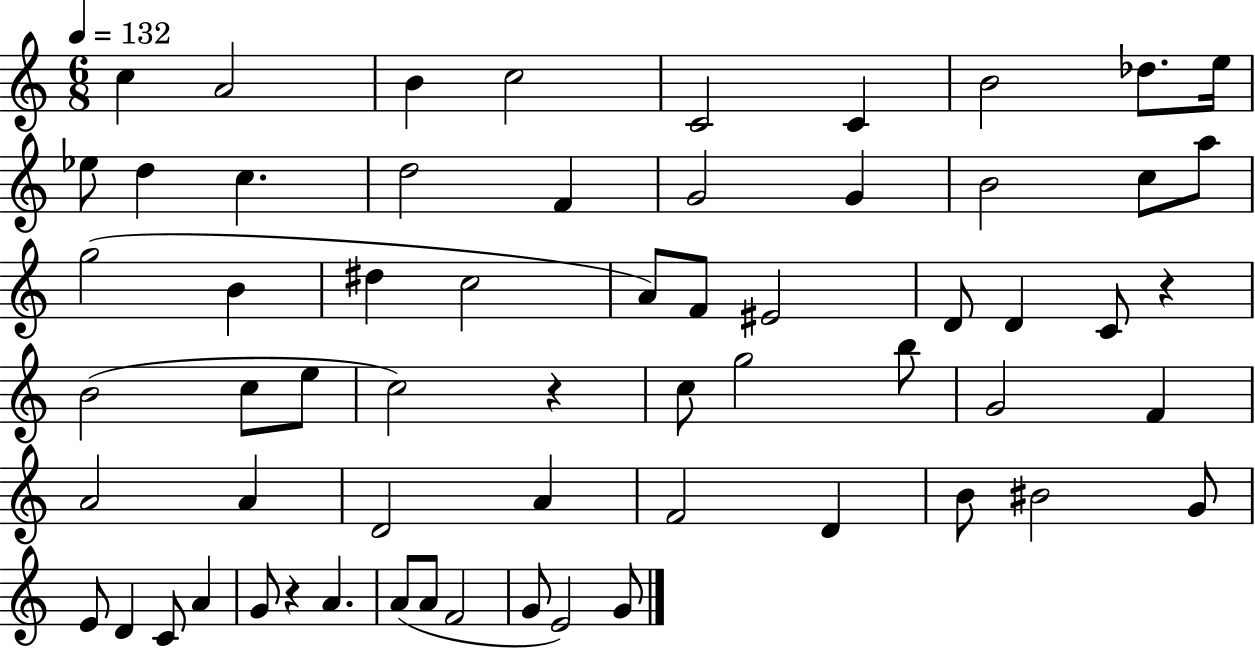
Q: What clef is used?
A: treble